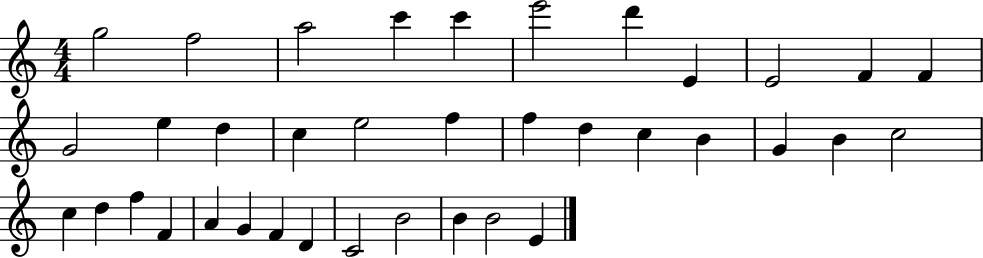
X:1
T:
M:4/4
L:1/8
K:C
g4 f4 | a4 c'2 c'2 | e'4 d'2 E2 | E4 F2 F2 |
G4 e2 d2 | c2 e4 f2 | f2 d2 c2 B2 | G2 B2 c4 |
c2 d2 f2 F2 | A2 G2 F2 D2 | C4 B4 | B2 B4 E2 |]